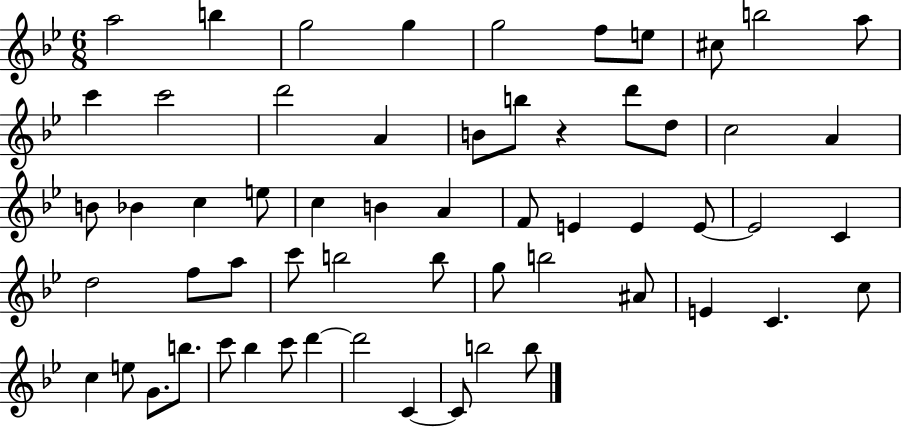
A5/h B5/q G5/h G5/q G5/h F5/e E5/e C#5/e B5/h A5/e C6/q C6/h D6/h A4/q B4/e B5/e R/q D6/e D5/e C5/h A4/q B4/e Bb4/q C5/q E5/e C5/q B4/q A4/q F4/e E4/q E4/q E4/e E4/h C4/q D5/h F5/e A5/e C6/e B5/h B5/e G5/e B5/h A#4/e E4/q C4/q. C5/e C5/q E5/e G4/e. B5/e. C6/e Bb5/q C6/e D6/q D6/h C4/q C4/e B5/h B5/e